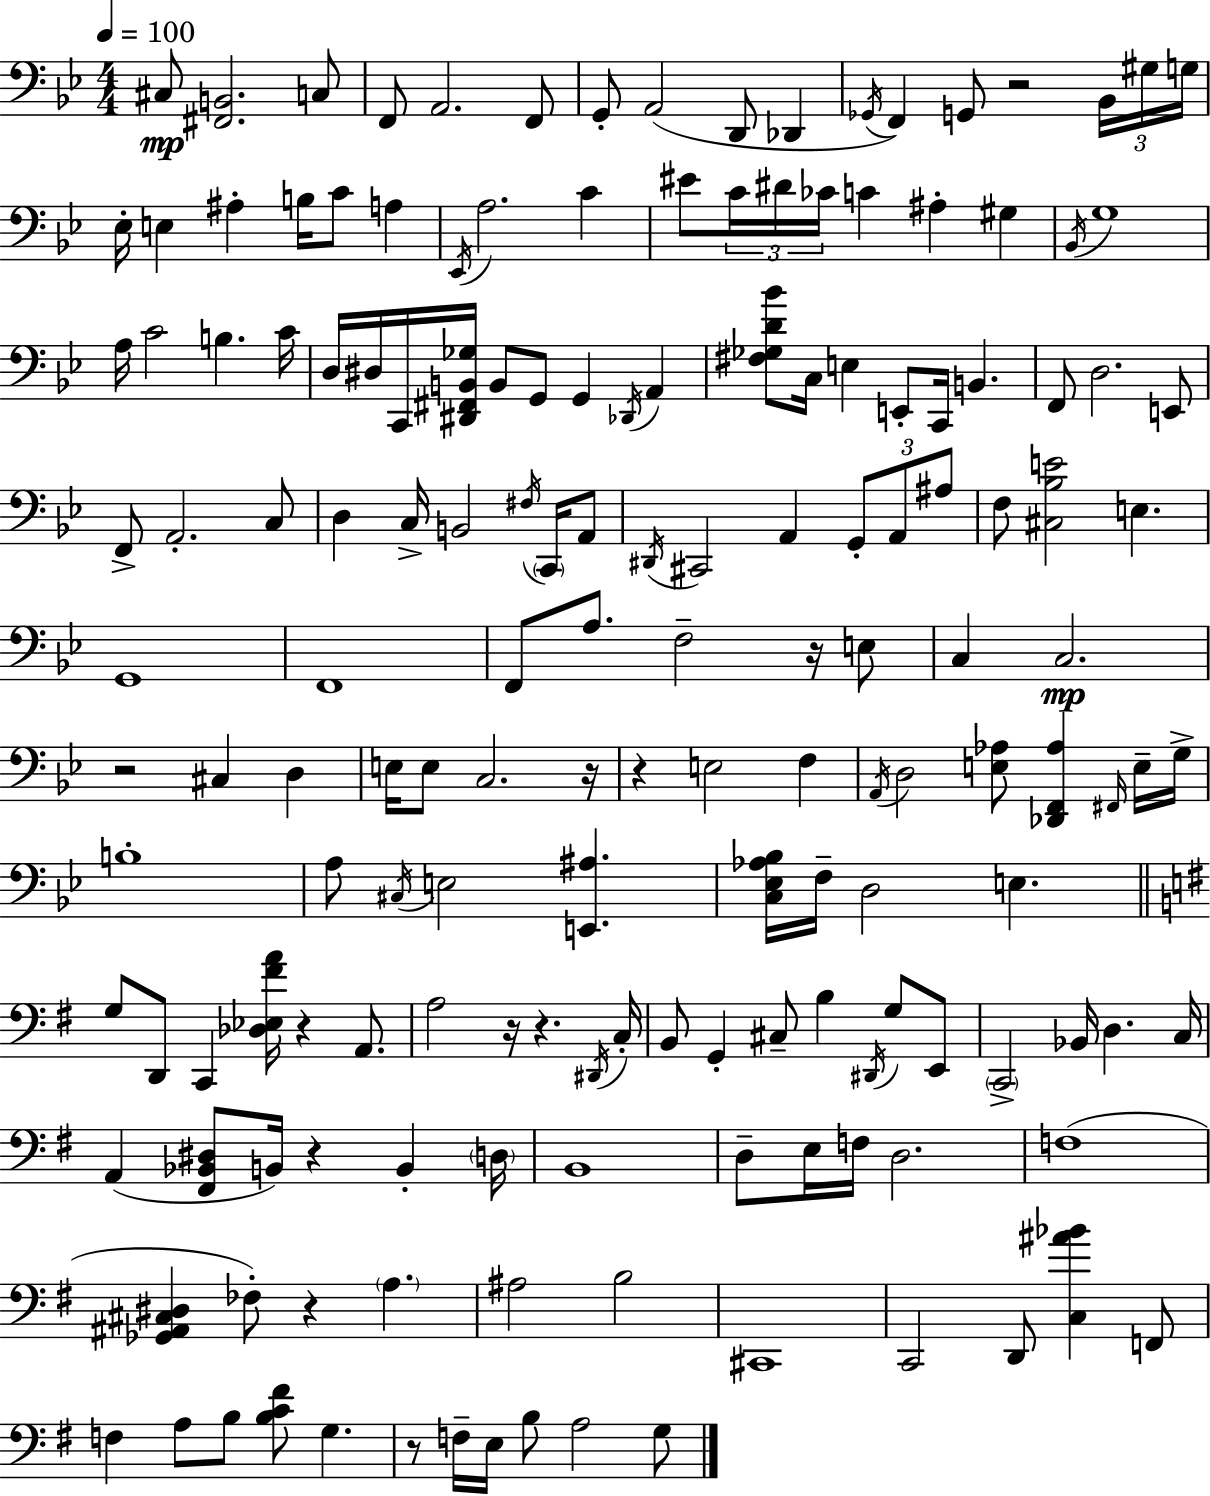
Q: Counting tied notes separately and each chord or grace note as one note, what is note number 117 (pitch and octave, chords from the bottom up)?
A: B3